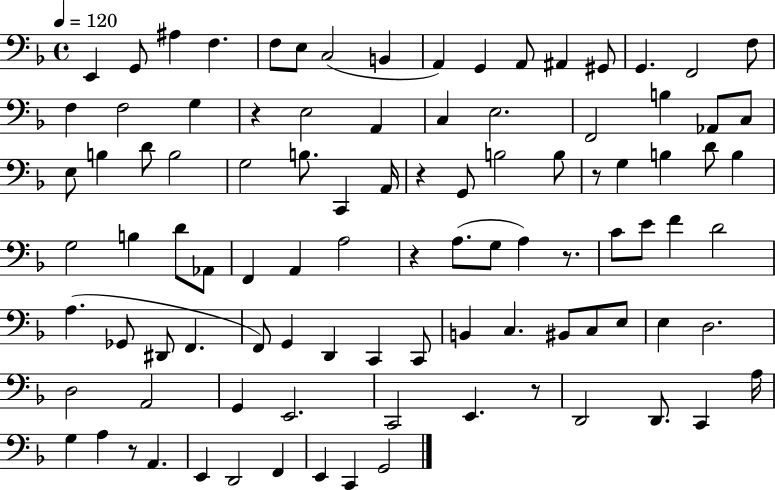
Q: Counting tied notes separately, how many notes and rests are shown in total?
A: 98